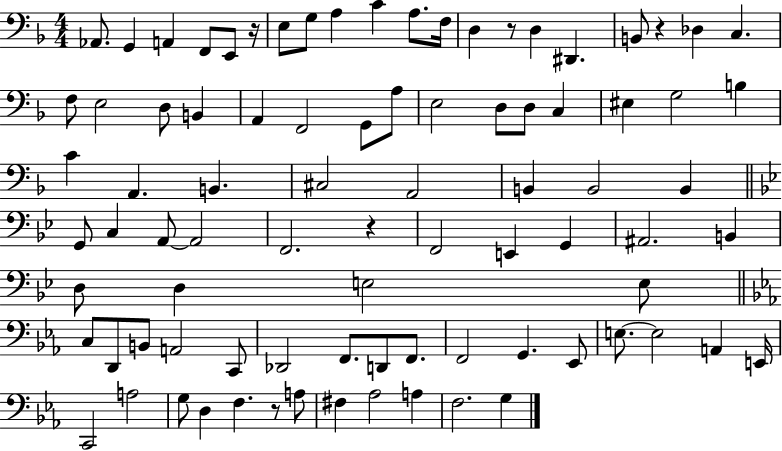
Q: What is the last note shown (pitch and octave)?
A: G3